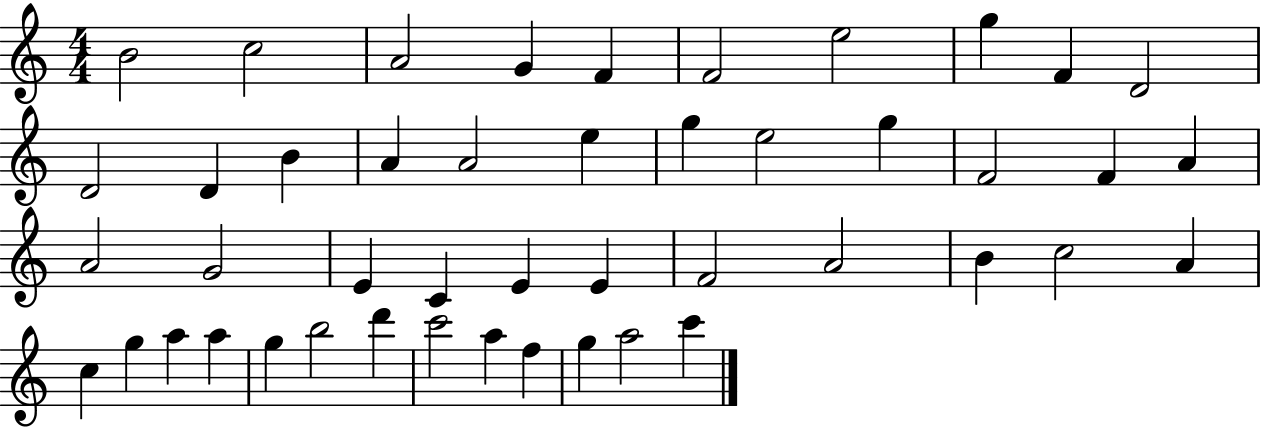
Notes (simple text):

B4/h C5/h A4/h G4/q F4/q F4/h E5/h G5/q F4/q D4/h D4/h D4/q B4/q A4/q A4/h E5/q G5/q E5/h G5/q F4/h F4/q A4/q A4/h G4/h E4/q C4/q E4/q E4/q F4/h A4/h B4/q C5/h A4/q C5/q G5/q A5/q A5/q G5/q B5/h D6/q C6/h A5/q F5/q G5/q A5/h C6/q